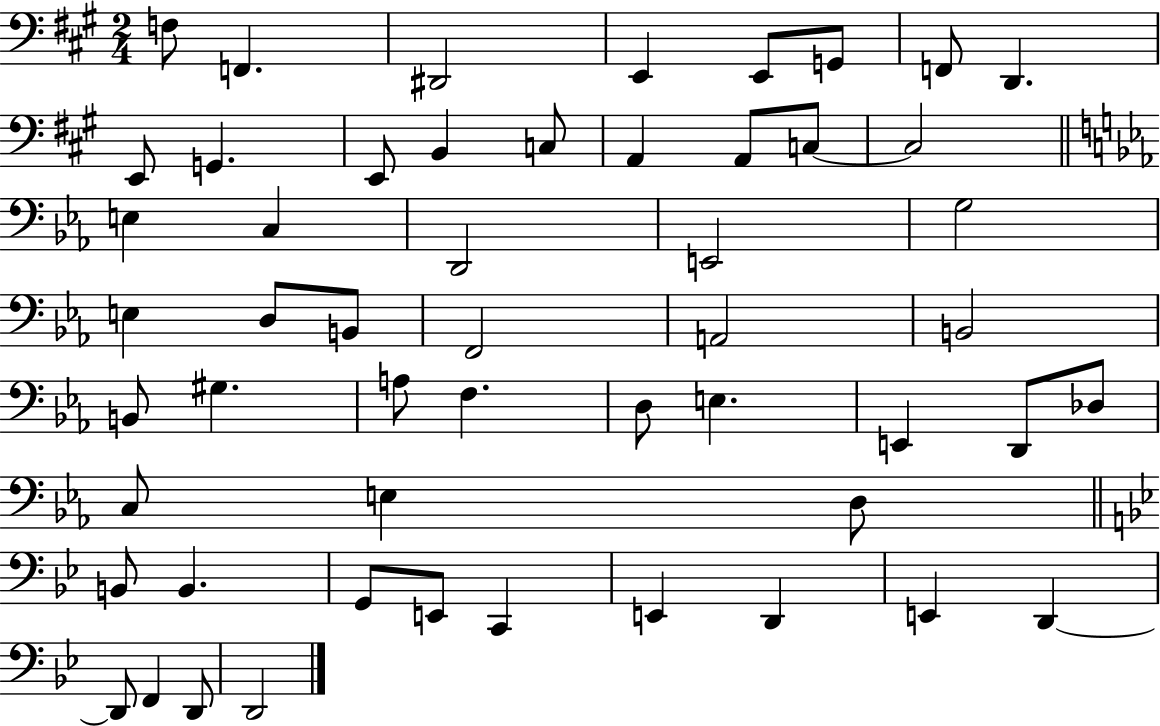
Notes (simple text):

F3/e F2/q. D#2/h E2/q E2/e G2/e F2/e D2/q. E2/e G2/q. E2/e B2/q C3/e A2/q A2/e C3/e C3/h E3/q C3/q D2/h E2/h G3/h E3/q D3/e B2/e F2/h A2/h B2/h B2/e G#3/q. A3/e F3/q. D3/e E3/q. E2/q D2/e Db3/e C3/e E3/q D3/e B2/e B2/q. G2/e E2/e C2/q E2/q D2/q E2/q D2/q D2/e F2/q D2/e D2/h